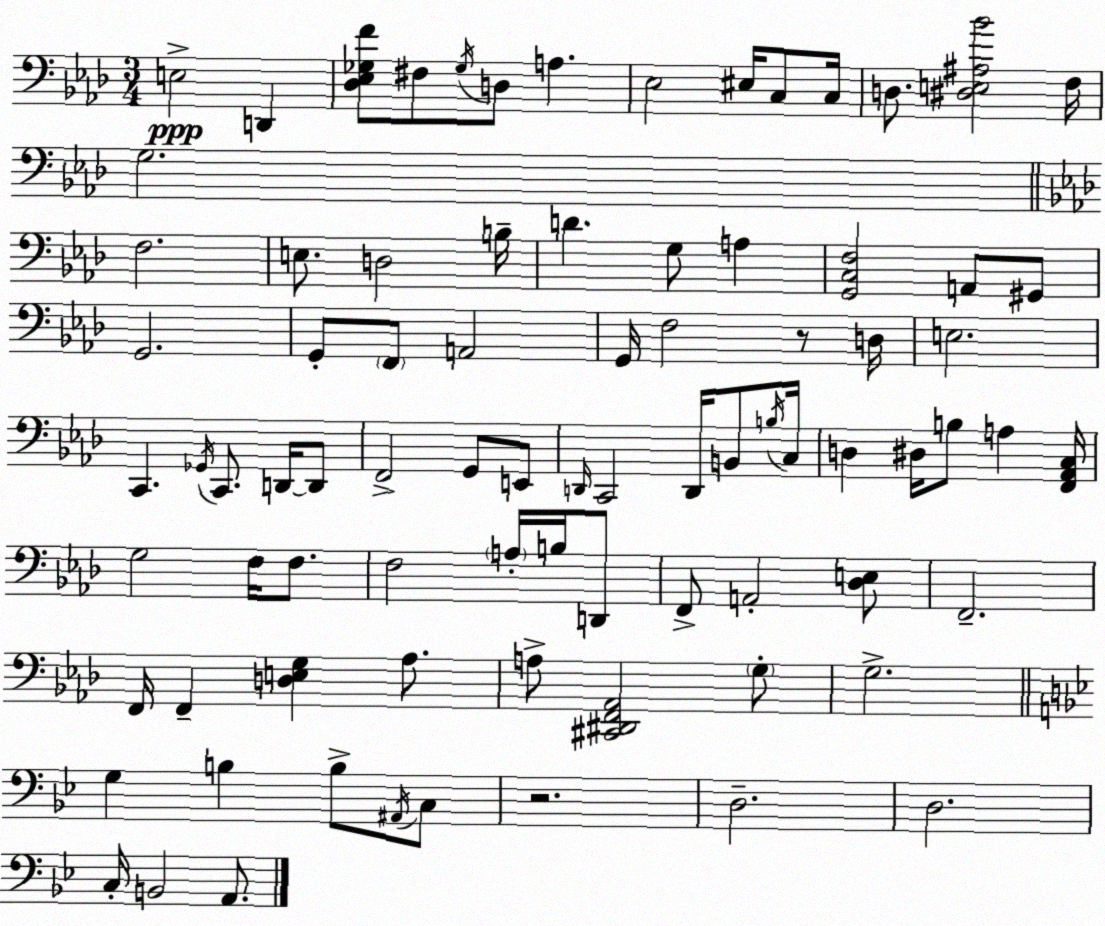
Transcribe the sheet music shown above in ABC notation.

X:1
T:
M:3/4
L:1/8
K:Fm clef=bass
!ppp!!accent!=E,4 =D,,2 | [D,E,_G,F] ^F, {/_G,/2} =D, =A,3 | E,4 ^E,/2 C, C,/2 | =D,3/2 [^D,=E,^A,B]4 F,/2 |
G,6 ||
K:Fm clef=bass
F,6 | =E,3/2 =D,4 !tenuto!=B,/2 | =D3 G, =A,2 | [G,,C,F,]4 =A,, ^G,, |
G,,6 | .G,, F,, =A,,4 | G,,/2 F,4 z =D,/2 | =E,6 |
C,,3 {/_G,,/2} C,,3/2 =D,,/2- =D,, | !accent!F,,4 G,, =E,, | {=D,,/2} C,,4 =D,,/2 =B,, {/=B,/2} C,/2 | =D,2 ^D,/2 =B, =A,2 [F,,_A,,C,]/2 |
G,4 F,/2 F,3/2 | F,4 .=A,/2 =B,/2 =D,, | !accent!F,, .=A,,4 [D,=E,] | !tenuto!F,,6 |
F,,/2 !tenuto!F,,2 [=D,=E,G,]2 A,3/2 | !accent!=A, [^C,,^D,,F,,_A,,]4 .G, | !accent!G,6 ||
K:Gm clef=bass
G,2 =B,2 !accent!=B, {/^A,,/2} C, | z6 | !tenuto!D,6 | D,6 |
.C,/2 =B,,4 A,,3/2 |]